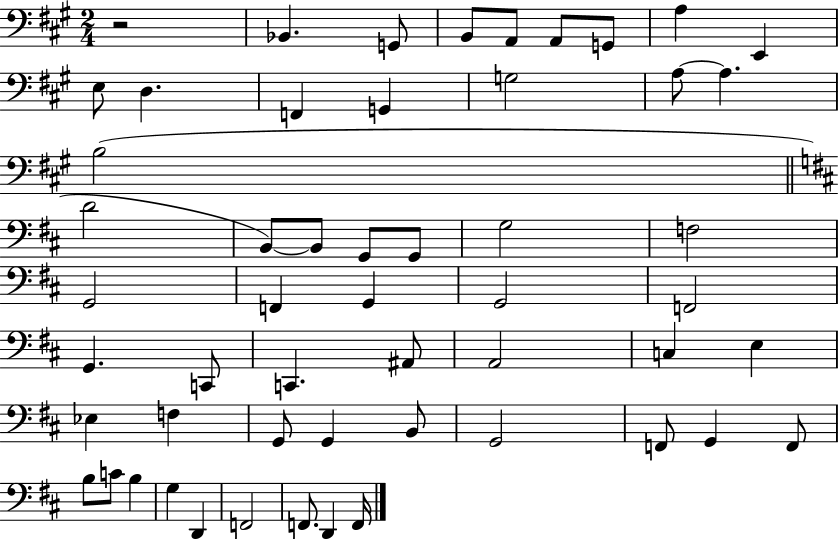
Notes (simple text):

R/h Bb2/q. G2/e B2/e A2/e A2/e G2/e A3/q E2/q E3/e D3/q. F2/q G2/q G3/h A3/e A3/q. B3/h D4/h B2/e B2/e G2/e G2/e G3/h F3/h G2/h F2/q G2/q G2/h F2/h G2/q. C2/e C2/q. A#2/e A2/h C3/q E3/q Eb3/q F3/q G2/e G2/q B2/e G2/h F2/e G2/q F2/e B3/e C4/e B3/q G3/q D2/q F2/h F2/e. D2/q F2/s